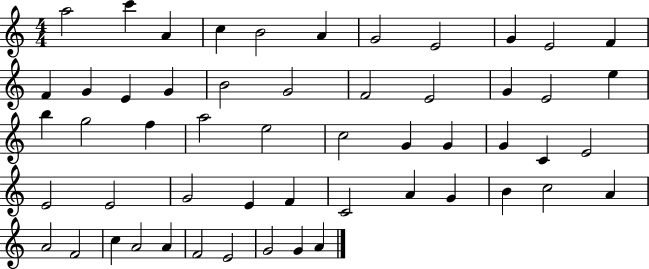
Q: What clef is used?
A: treble